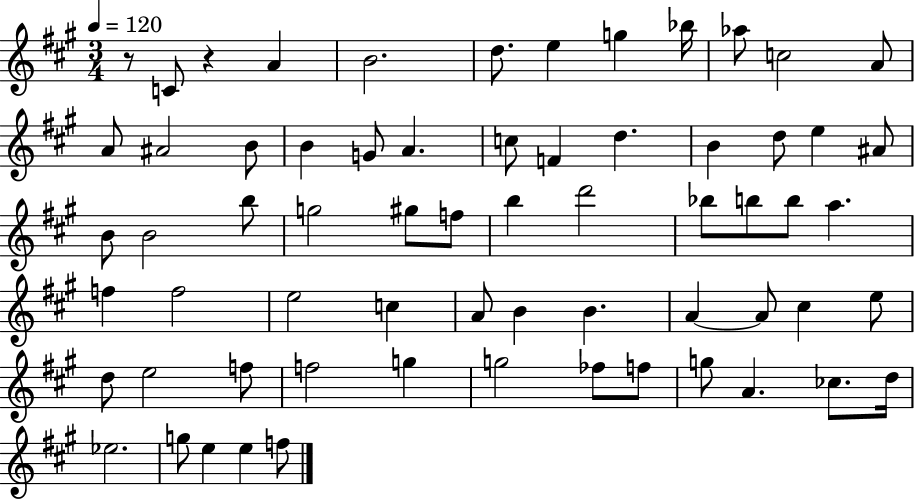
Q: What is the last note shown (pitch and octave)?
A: F5